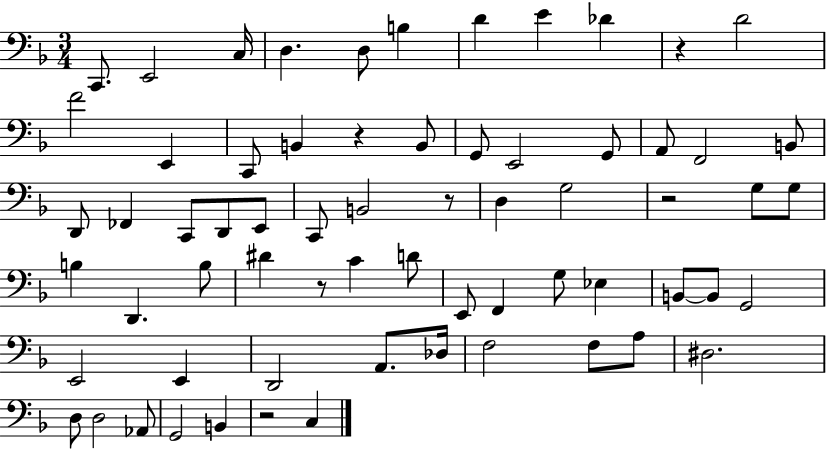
X:1
T:
M:3/4
L:1/8
K:F clef=bass
C,,3/2 E,,4 C,/2 | D,3 D, =B,2 | D2 E2 _D2 | z2 D4 |
F4 E,,2 | C,, =B,,2 z2 =B,, | G,, E,,4 G,, | A,, F,,4 =B,, |
D,, _F,,2 C,, D,, E,, | C,, =B,,4 z | D,2 G,4 | z4 G, G, |
=B,2 D,,3 =B, | ^D2 z C2 =D | E,, F,,2 G, _E,2 | =B,,- =B,, G,,4 |
E,,4 E,,2 | D,,4 A,,3/2 _D,/2 | F,4 F, A, | ^D,6 |
D, D,4 _A,, | G,,4 =B,,2 | z4 C,2 |]